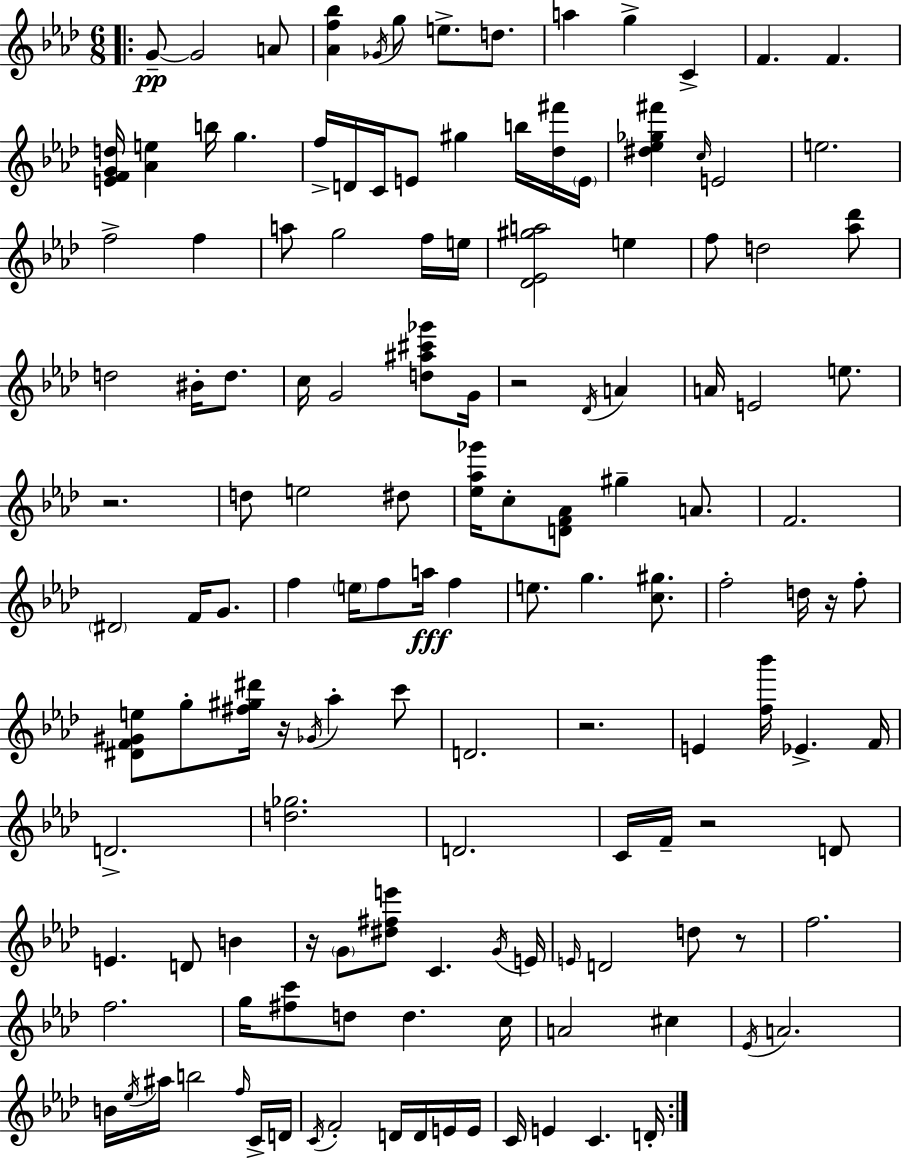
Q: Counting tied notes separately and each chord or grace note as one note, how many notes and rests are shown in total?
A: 139